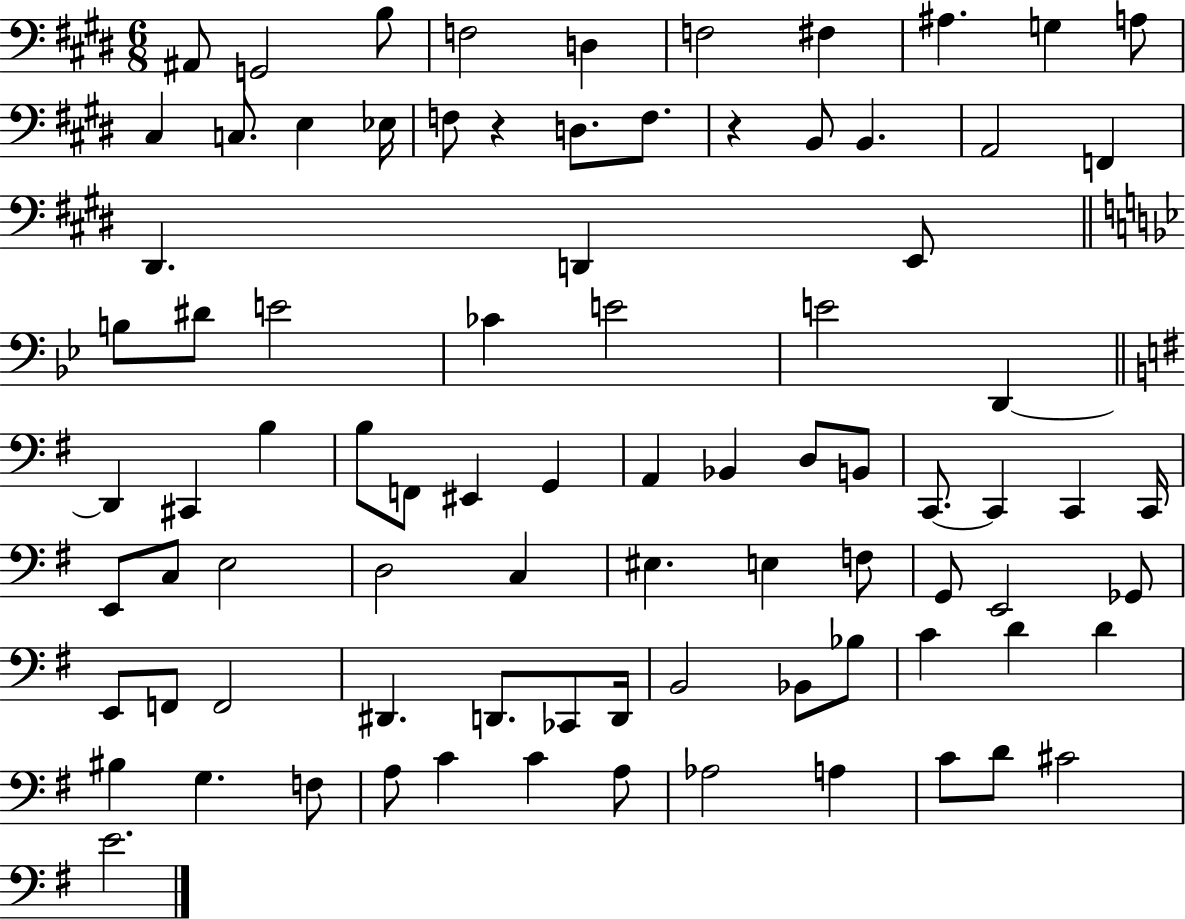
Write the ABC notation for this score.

X:1
T:
M:6/8
L:1/8
K:E clef=bass
^A,, =G,,4 B, | =F,4 =D,2 | =F,4 ^F,2 | ^A,3 =G,2 =A, |
C,2 =C,3/2 E,2 _E,/2 | =F, z2 =D,3/2 =F,3/2 | z2 B,, B,,3 | A,,4 =F,,2 |
D,,3 =D,,2 E,, ||
K:Gm clef=bass
=B, ^D =E4 | _C2 =E4 | =E4 D,,2- ||
K:G clef=bass
D,,2 ^C,,2 B,2 | B, =F,, ^E,,2 G,,2 | A,,2 _B,,2 D, =B,, | C,,3/2- C,,2 C,,2 C,,/2 |
E,, C, E,4 | D,4 C,2 | ^E,3 =E,2 =F, | G,, E,,4 _G,, |
E,, =F,, =F,,4 | ^D,,3 =D,,3/2 _C,, =D,,/2 | B,,4 _B,, _B, | C2 D2 D2 |
^B,2 G,3 =F, | A, C2 C2 A, | _A,4 =A,2 | C D ^C4 |
E6 |]